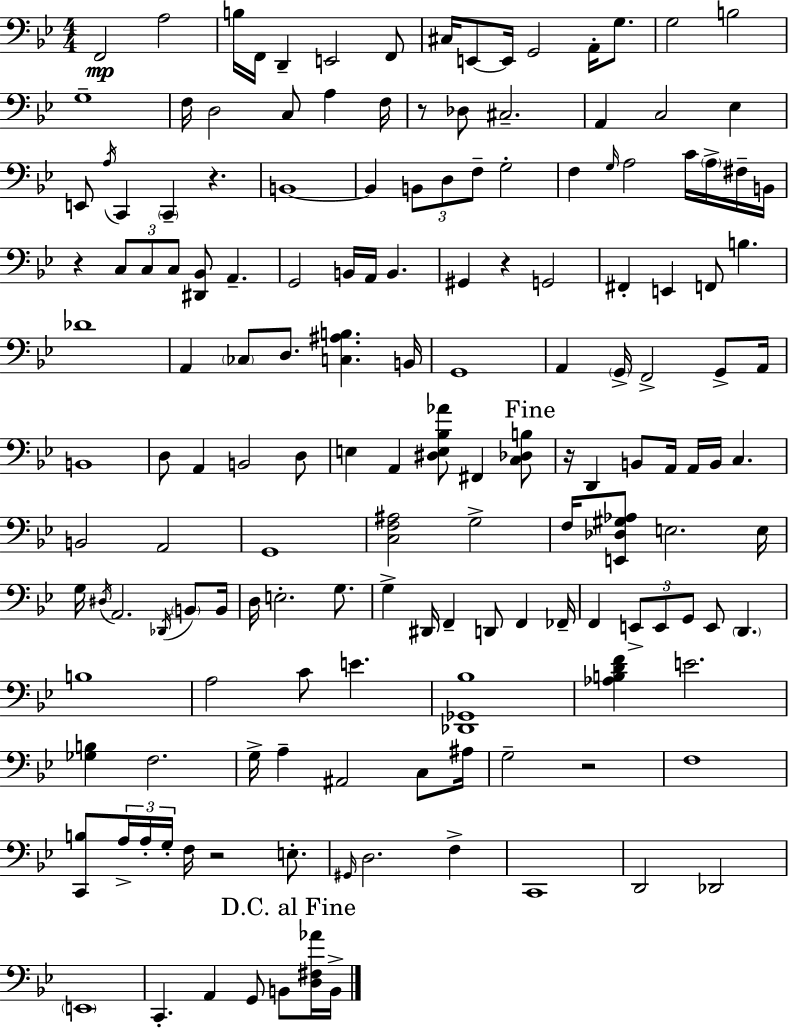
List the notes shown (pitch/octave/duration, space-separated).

F2/h A3/h B3/s F2/s D2/q E2/h F2/e C#3/s E2/e E2/s G2/h A2/s G3/e. G3/h B3/h G3/w F3/s D3/h C3/e A3/q F3/s R/e Db3/e C#3/h. A2/q C3/h Eb3/q E2/e {A3/s} C2/q C2/q R/q. B2/w B2/q 3(B2/e D3/e F3/e) G3/h F3/q {G3/s} A3/h C4/s A3/s F#3/s B2/s R/q 3(C3/e C3/e C3/e) [D#2,Bb2]/e A2/q. G2/h B2/s A2/s B2/q. G#2/q R/q G2/h F#2/q E2/q F2/e B3/q. Db4/w A2/q Cb3/e D3/e. [C3,A#3,B3]/q. B2/s G2/w A2/q G2/s F2/h G2/e A2/s B2/w D3/e A2/q B2/h D3/e E3/q A2/q [D#3,E3,Bb3,Ab4]/e F#2/q [C3,Db3,B3]/e R/s D2/q B2/e A2/s A2/s B2/s C3/q. B2/h A2/h G2/w [C3,F3,A#3]/h G3/h F3/s [E2,Db3,G#3,Ab3]/e E3/h. E3/s G3/s {D#3/s} A2/h. {Db2/s} B2/e B2/s D3/s E3/h. G3/e. G3/q D#2/s F2/q D2/e F2/q Fb2/s F2/q 3(E2/e E2/e G2/e) E2/e D2/q. B3/w A3/h C4/e E4/q. [Db2,Gb2,Bb3]/w [Ab3,B3,D4,F4]/q E4/h. [Gb3,B3]/q F3/h. G3/s A3/q A#2/h C3/e A#3/s G3/h R/h F3/w [C2,B3]/e 3(A3/s A3/s G3/s) F3/s R/h E3/e. {G#2/s} D3/h. F3/q C2/w D2/h Db2/h E2/w C2/q. A2/q G2/e B2/e [D3,F#3,Ab4]/s B2/s